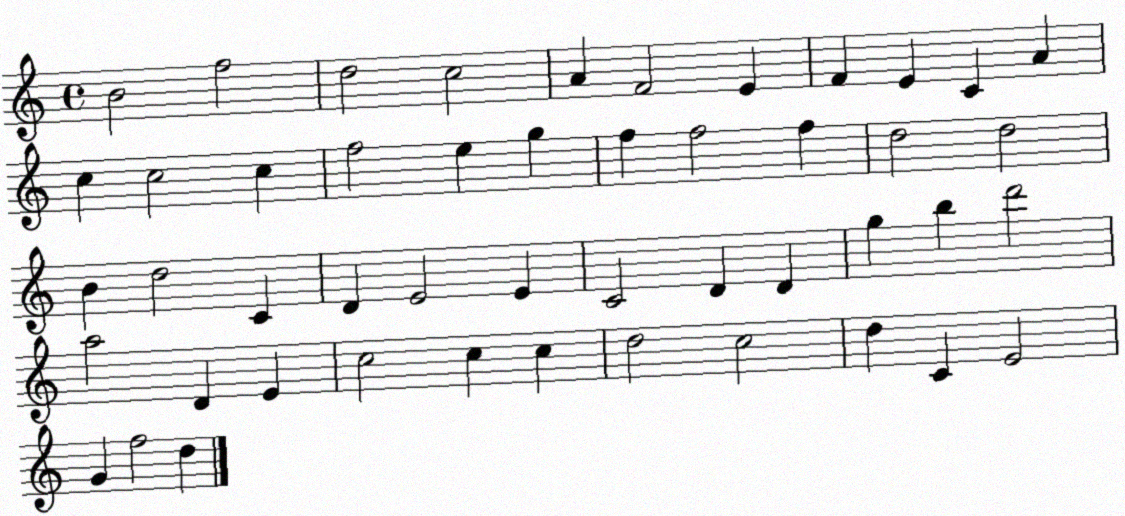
X:1
T:
M:C
L:1/8
K:C
B4 f4 | d4 c4 | A2 F4 E2 | F2 E2 C2 A2 |
c2 c4 c2 | f4 e2 g2 | f2 f4 f2 | d4 d4 |
B2 d4 C2 | D2 E4 E2 | C4 D2 D2 | g2 b2 d'4 |
a4 D2 E2 | c4 c2 c2 | d4 c4 | d2 C2 E4 |
G2 f4 d2 |]